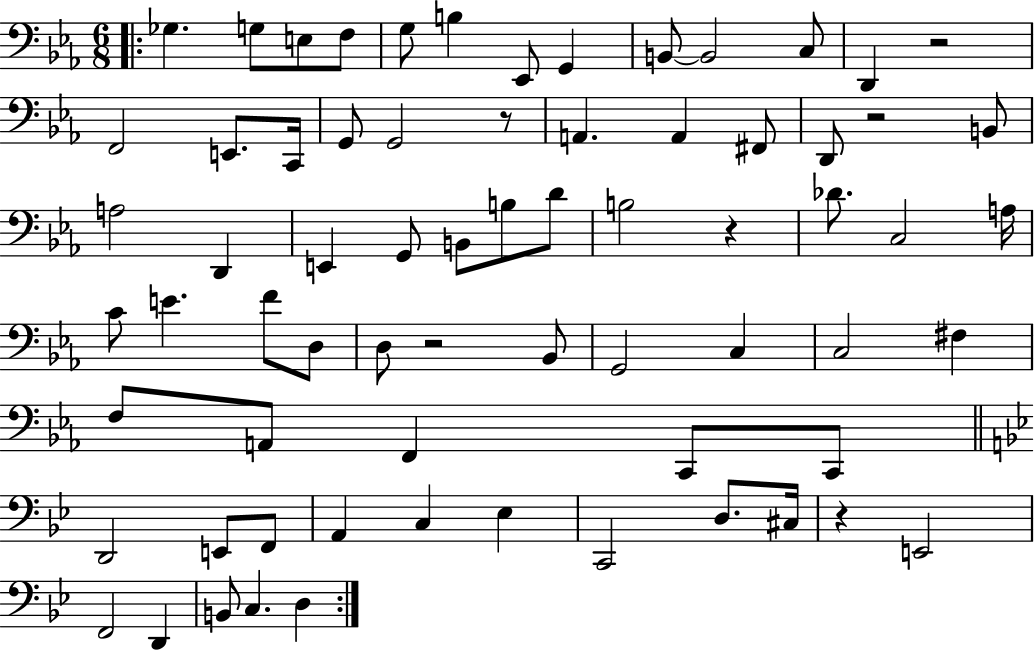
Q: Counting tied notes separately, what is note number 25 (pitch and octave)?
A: E2